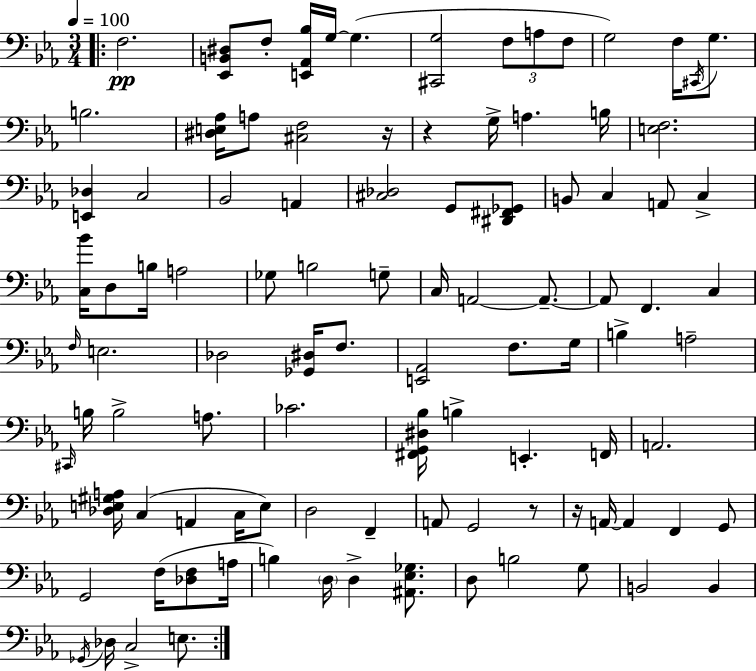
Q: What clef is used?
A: bass